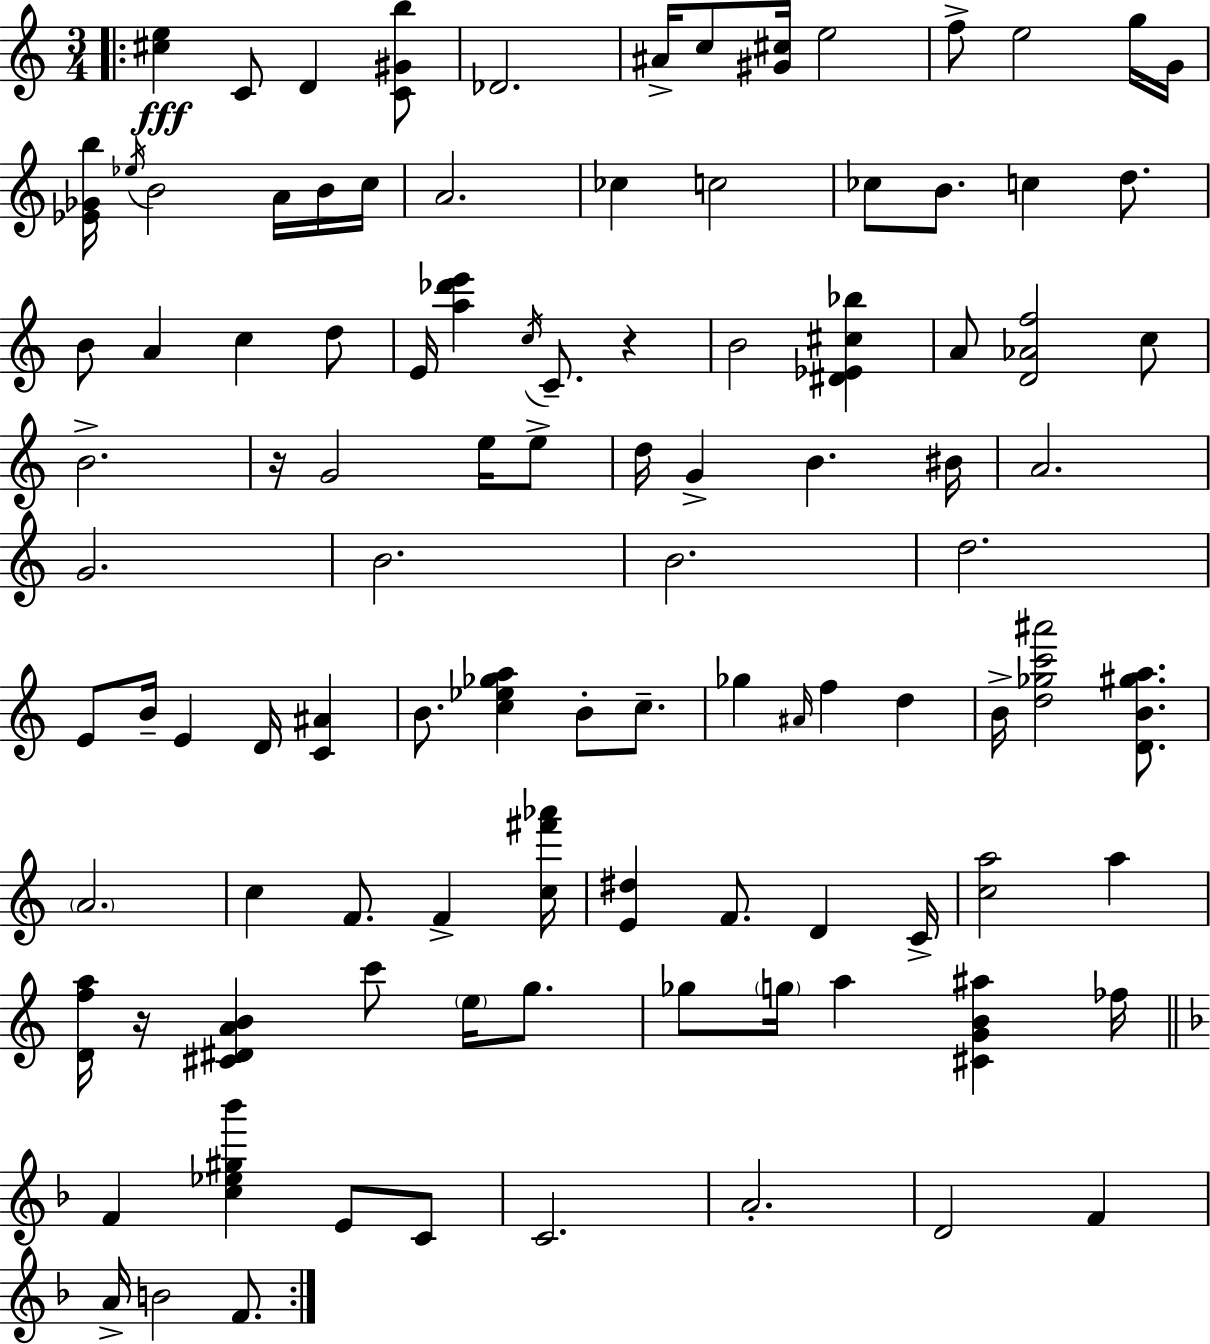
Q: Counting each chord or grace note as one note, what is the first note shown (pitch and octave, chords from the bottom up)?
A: [C#5,E5]